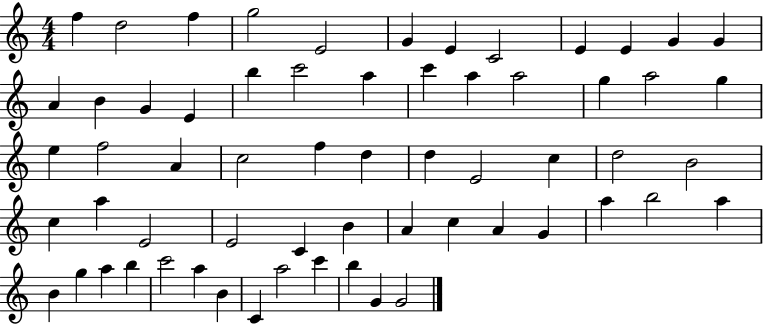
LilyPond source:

{
  \clef treble
  \numericTimeSignature
  \time 4/4
  \key c \major
  f''4 d''2 f''4 | g''2 e'2 | g'4 e'4 c'2 | e'4 e'4 g'4 g'4 | \break a'4 b'4 g'4 e'4 | b''4 c'''2 a''4 | c'''4 a''4 a''2 | g''4 a''2 g''4 | \break e''4 f''2 a'4 | c''2 f''4 d''4 | d''4 e'2 c''4 | d''2 b'2 | \break c''4 a''4 e'2 | e'2 c'4 b'4 | a'4 c''4 a'4 g'4 | a''4 b''2 a''4 | \break b'4 g''4 a''4 b''4 | c'''2 a''4 b'4 | c'4 a''2 c'''4 | b''4 g'4 g'2 | \break \bar "|."
}